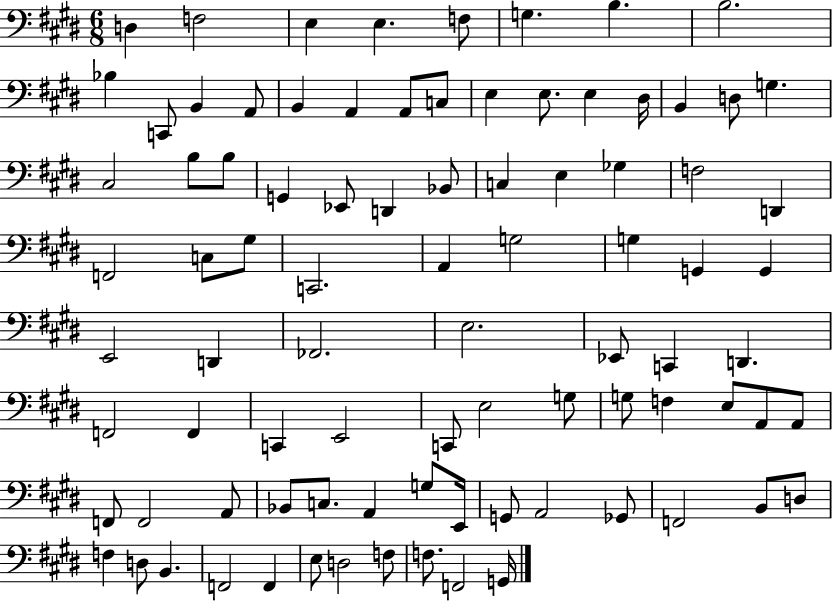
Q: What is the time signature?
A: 6/8